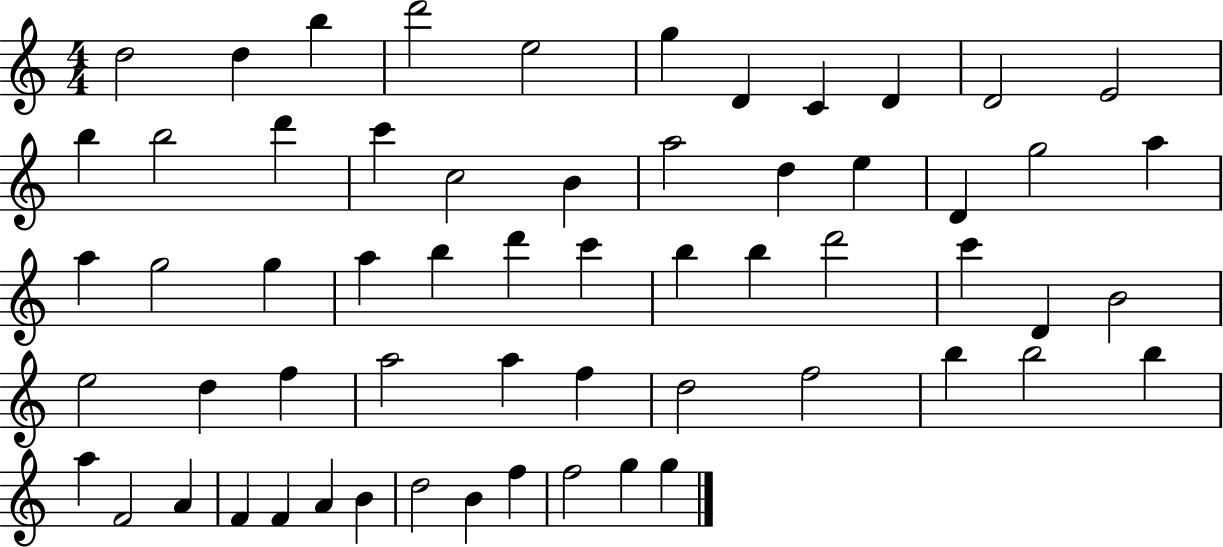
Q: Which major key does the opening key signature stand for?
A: C major